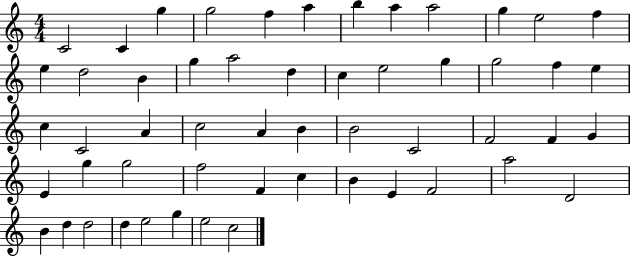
C4/h C4/q G5/q G5/h F5/q A5/q B5/q A5/q A5/h G5/q E5/h F5/q E5/q D5/h B4/q G5/q A5/h D5/q C5/q E5/h G5/q G5/h F5/q E5/q C5/q C4/h A4/q C5/h A4/q B4/q B4/h C4/h F4/h F4/q G4/q E4/q G5/q G5/h F5/h F4/q C5/q B4/q E4/q F4/h A5/h D4/h B4/q D5/q D5/h D5/q E5/h G5/q E5/h C5/h